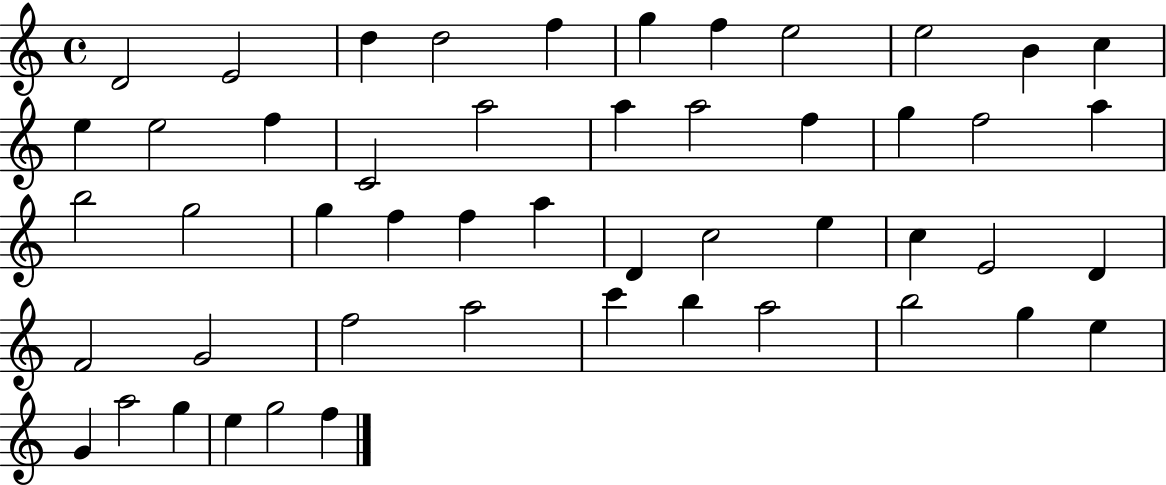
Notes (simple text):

D4/h E4/h D5/q D5/h F5/q G5/q F5/q E5/h E5/h B4/q C5/q E5/q E5/h F5/q C4/h A5/h A5/q A5/h F5/q G5/q F5/h A5/q B5/h G5/h G5/q F5/q F5/q A5/q D4/q C5/h E5/q C5/q E4/h D4/q F4/h G4/h F5/h A5/h C6/q B5/q A5/h B5/h G5/q E5/q G4/q A5/h G5/q E5/q G5/h F5/q